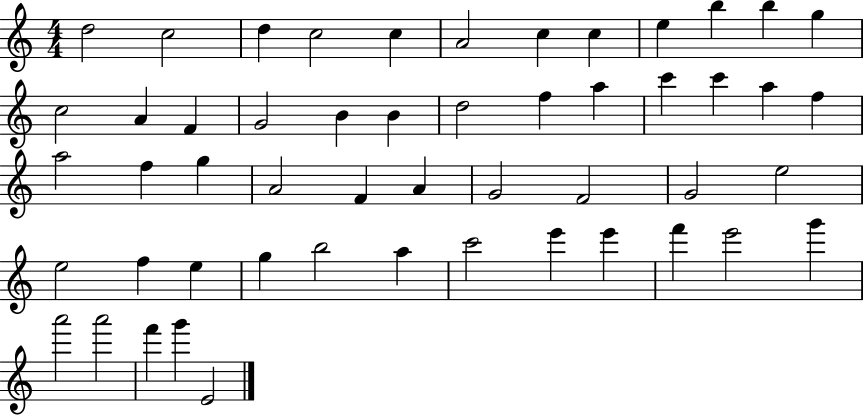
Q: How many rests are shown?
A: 0